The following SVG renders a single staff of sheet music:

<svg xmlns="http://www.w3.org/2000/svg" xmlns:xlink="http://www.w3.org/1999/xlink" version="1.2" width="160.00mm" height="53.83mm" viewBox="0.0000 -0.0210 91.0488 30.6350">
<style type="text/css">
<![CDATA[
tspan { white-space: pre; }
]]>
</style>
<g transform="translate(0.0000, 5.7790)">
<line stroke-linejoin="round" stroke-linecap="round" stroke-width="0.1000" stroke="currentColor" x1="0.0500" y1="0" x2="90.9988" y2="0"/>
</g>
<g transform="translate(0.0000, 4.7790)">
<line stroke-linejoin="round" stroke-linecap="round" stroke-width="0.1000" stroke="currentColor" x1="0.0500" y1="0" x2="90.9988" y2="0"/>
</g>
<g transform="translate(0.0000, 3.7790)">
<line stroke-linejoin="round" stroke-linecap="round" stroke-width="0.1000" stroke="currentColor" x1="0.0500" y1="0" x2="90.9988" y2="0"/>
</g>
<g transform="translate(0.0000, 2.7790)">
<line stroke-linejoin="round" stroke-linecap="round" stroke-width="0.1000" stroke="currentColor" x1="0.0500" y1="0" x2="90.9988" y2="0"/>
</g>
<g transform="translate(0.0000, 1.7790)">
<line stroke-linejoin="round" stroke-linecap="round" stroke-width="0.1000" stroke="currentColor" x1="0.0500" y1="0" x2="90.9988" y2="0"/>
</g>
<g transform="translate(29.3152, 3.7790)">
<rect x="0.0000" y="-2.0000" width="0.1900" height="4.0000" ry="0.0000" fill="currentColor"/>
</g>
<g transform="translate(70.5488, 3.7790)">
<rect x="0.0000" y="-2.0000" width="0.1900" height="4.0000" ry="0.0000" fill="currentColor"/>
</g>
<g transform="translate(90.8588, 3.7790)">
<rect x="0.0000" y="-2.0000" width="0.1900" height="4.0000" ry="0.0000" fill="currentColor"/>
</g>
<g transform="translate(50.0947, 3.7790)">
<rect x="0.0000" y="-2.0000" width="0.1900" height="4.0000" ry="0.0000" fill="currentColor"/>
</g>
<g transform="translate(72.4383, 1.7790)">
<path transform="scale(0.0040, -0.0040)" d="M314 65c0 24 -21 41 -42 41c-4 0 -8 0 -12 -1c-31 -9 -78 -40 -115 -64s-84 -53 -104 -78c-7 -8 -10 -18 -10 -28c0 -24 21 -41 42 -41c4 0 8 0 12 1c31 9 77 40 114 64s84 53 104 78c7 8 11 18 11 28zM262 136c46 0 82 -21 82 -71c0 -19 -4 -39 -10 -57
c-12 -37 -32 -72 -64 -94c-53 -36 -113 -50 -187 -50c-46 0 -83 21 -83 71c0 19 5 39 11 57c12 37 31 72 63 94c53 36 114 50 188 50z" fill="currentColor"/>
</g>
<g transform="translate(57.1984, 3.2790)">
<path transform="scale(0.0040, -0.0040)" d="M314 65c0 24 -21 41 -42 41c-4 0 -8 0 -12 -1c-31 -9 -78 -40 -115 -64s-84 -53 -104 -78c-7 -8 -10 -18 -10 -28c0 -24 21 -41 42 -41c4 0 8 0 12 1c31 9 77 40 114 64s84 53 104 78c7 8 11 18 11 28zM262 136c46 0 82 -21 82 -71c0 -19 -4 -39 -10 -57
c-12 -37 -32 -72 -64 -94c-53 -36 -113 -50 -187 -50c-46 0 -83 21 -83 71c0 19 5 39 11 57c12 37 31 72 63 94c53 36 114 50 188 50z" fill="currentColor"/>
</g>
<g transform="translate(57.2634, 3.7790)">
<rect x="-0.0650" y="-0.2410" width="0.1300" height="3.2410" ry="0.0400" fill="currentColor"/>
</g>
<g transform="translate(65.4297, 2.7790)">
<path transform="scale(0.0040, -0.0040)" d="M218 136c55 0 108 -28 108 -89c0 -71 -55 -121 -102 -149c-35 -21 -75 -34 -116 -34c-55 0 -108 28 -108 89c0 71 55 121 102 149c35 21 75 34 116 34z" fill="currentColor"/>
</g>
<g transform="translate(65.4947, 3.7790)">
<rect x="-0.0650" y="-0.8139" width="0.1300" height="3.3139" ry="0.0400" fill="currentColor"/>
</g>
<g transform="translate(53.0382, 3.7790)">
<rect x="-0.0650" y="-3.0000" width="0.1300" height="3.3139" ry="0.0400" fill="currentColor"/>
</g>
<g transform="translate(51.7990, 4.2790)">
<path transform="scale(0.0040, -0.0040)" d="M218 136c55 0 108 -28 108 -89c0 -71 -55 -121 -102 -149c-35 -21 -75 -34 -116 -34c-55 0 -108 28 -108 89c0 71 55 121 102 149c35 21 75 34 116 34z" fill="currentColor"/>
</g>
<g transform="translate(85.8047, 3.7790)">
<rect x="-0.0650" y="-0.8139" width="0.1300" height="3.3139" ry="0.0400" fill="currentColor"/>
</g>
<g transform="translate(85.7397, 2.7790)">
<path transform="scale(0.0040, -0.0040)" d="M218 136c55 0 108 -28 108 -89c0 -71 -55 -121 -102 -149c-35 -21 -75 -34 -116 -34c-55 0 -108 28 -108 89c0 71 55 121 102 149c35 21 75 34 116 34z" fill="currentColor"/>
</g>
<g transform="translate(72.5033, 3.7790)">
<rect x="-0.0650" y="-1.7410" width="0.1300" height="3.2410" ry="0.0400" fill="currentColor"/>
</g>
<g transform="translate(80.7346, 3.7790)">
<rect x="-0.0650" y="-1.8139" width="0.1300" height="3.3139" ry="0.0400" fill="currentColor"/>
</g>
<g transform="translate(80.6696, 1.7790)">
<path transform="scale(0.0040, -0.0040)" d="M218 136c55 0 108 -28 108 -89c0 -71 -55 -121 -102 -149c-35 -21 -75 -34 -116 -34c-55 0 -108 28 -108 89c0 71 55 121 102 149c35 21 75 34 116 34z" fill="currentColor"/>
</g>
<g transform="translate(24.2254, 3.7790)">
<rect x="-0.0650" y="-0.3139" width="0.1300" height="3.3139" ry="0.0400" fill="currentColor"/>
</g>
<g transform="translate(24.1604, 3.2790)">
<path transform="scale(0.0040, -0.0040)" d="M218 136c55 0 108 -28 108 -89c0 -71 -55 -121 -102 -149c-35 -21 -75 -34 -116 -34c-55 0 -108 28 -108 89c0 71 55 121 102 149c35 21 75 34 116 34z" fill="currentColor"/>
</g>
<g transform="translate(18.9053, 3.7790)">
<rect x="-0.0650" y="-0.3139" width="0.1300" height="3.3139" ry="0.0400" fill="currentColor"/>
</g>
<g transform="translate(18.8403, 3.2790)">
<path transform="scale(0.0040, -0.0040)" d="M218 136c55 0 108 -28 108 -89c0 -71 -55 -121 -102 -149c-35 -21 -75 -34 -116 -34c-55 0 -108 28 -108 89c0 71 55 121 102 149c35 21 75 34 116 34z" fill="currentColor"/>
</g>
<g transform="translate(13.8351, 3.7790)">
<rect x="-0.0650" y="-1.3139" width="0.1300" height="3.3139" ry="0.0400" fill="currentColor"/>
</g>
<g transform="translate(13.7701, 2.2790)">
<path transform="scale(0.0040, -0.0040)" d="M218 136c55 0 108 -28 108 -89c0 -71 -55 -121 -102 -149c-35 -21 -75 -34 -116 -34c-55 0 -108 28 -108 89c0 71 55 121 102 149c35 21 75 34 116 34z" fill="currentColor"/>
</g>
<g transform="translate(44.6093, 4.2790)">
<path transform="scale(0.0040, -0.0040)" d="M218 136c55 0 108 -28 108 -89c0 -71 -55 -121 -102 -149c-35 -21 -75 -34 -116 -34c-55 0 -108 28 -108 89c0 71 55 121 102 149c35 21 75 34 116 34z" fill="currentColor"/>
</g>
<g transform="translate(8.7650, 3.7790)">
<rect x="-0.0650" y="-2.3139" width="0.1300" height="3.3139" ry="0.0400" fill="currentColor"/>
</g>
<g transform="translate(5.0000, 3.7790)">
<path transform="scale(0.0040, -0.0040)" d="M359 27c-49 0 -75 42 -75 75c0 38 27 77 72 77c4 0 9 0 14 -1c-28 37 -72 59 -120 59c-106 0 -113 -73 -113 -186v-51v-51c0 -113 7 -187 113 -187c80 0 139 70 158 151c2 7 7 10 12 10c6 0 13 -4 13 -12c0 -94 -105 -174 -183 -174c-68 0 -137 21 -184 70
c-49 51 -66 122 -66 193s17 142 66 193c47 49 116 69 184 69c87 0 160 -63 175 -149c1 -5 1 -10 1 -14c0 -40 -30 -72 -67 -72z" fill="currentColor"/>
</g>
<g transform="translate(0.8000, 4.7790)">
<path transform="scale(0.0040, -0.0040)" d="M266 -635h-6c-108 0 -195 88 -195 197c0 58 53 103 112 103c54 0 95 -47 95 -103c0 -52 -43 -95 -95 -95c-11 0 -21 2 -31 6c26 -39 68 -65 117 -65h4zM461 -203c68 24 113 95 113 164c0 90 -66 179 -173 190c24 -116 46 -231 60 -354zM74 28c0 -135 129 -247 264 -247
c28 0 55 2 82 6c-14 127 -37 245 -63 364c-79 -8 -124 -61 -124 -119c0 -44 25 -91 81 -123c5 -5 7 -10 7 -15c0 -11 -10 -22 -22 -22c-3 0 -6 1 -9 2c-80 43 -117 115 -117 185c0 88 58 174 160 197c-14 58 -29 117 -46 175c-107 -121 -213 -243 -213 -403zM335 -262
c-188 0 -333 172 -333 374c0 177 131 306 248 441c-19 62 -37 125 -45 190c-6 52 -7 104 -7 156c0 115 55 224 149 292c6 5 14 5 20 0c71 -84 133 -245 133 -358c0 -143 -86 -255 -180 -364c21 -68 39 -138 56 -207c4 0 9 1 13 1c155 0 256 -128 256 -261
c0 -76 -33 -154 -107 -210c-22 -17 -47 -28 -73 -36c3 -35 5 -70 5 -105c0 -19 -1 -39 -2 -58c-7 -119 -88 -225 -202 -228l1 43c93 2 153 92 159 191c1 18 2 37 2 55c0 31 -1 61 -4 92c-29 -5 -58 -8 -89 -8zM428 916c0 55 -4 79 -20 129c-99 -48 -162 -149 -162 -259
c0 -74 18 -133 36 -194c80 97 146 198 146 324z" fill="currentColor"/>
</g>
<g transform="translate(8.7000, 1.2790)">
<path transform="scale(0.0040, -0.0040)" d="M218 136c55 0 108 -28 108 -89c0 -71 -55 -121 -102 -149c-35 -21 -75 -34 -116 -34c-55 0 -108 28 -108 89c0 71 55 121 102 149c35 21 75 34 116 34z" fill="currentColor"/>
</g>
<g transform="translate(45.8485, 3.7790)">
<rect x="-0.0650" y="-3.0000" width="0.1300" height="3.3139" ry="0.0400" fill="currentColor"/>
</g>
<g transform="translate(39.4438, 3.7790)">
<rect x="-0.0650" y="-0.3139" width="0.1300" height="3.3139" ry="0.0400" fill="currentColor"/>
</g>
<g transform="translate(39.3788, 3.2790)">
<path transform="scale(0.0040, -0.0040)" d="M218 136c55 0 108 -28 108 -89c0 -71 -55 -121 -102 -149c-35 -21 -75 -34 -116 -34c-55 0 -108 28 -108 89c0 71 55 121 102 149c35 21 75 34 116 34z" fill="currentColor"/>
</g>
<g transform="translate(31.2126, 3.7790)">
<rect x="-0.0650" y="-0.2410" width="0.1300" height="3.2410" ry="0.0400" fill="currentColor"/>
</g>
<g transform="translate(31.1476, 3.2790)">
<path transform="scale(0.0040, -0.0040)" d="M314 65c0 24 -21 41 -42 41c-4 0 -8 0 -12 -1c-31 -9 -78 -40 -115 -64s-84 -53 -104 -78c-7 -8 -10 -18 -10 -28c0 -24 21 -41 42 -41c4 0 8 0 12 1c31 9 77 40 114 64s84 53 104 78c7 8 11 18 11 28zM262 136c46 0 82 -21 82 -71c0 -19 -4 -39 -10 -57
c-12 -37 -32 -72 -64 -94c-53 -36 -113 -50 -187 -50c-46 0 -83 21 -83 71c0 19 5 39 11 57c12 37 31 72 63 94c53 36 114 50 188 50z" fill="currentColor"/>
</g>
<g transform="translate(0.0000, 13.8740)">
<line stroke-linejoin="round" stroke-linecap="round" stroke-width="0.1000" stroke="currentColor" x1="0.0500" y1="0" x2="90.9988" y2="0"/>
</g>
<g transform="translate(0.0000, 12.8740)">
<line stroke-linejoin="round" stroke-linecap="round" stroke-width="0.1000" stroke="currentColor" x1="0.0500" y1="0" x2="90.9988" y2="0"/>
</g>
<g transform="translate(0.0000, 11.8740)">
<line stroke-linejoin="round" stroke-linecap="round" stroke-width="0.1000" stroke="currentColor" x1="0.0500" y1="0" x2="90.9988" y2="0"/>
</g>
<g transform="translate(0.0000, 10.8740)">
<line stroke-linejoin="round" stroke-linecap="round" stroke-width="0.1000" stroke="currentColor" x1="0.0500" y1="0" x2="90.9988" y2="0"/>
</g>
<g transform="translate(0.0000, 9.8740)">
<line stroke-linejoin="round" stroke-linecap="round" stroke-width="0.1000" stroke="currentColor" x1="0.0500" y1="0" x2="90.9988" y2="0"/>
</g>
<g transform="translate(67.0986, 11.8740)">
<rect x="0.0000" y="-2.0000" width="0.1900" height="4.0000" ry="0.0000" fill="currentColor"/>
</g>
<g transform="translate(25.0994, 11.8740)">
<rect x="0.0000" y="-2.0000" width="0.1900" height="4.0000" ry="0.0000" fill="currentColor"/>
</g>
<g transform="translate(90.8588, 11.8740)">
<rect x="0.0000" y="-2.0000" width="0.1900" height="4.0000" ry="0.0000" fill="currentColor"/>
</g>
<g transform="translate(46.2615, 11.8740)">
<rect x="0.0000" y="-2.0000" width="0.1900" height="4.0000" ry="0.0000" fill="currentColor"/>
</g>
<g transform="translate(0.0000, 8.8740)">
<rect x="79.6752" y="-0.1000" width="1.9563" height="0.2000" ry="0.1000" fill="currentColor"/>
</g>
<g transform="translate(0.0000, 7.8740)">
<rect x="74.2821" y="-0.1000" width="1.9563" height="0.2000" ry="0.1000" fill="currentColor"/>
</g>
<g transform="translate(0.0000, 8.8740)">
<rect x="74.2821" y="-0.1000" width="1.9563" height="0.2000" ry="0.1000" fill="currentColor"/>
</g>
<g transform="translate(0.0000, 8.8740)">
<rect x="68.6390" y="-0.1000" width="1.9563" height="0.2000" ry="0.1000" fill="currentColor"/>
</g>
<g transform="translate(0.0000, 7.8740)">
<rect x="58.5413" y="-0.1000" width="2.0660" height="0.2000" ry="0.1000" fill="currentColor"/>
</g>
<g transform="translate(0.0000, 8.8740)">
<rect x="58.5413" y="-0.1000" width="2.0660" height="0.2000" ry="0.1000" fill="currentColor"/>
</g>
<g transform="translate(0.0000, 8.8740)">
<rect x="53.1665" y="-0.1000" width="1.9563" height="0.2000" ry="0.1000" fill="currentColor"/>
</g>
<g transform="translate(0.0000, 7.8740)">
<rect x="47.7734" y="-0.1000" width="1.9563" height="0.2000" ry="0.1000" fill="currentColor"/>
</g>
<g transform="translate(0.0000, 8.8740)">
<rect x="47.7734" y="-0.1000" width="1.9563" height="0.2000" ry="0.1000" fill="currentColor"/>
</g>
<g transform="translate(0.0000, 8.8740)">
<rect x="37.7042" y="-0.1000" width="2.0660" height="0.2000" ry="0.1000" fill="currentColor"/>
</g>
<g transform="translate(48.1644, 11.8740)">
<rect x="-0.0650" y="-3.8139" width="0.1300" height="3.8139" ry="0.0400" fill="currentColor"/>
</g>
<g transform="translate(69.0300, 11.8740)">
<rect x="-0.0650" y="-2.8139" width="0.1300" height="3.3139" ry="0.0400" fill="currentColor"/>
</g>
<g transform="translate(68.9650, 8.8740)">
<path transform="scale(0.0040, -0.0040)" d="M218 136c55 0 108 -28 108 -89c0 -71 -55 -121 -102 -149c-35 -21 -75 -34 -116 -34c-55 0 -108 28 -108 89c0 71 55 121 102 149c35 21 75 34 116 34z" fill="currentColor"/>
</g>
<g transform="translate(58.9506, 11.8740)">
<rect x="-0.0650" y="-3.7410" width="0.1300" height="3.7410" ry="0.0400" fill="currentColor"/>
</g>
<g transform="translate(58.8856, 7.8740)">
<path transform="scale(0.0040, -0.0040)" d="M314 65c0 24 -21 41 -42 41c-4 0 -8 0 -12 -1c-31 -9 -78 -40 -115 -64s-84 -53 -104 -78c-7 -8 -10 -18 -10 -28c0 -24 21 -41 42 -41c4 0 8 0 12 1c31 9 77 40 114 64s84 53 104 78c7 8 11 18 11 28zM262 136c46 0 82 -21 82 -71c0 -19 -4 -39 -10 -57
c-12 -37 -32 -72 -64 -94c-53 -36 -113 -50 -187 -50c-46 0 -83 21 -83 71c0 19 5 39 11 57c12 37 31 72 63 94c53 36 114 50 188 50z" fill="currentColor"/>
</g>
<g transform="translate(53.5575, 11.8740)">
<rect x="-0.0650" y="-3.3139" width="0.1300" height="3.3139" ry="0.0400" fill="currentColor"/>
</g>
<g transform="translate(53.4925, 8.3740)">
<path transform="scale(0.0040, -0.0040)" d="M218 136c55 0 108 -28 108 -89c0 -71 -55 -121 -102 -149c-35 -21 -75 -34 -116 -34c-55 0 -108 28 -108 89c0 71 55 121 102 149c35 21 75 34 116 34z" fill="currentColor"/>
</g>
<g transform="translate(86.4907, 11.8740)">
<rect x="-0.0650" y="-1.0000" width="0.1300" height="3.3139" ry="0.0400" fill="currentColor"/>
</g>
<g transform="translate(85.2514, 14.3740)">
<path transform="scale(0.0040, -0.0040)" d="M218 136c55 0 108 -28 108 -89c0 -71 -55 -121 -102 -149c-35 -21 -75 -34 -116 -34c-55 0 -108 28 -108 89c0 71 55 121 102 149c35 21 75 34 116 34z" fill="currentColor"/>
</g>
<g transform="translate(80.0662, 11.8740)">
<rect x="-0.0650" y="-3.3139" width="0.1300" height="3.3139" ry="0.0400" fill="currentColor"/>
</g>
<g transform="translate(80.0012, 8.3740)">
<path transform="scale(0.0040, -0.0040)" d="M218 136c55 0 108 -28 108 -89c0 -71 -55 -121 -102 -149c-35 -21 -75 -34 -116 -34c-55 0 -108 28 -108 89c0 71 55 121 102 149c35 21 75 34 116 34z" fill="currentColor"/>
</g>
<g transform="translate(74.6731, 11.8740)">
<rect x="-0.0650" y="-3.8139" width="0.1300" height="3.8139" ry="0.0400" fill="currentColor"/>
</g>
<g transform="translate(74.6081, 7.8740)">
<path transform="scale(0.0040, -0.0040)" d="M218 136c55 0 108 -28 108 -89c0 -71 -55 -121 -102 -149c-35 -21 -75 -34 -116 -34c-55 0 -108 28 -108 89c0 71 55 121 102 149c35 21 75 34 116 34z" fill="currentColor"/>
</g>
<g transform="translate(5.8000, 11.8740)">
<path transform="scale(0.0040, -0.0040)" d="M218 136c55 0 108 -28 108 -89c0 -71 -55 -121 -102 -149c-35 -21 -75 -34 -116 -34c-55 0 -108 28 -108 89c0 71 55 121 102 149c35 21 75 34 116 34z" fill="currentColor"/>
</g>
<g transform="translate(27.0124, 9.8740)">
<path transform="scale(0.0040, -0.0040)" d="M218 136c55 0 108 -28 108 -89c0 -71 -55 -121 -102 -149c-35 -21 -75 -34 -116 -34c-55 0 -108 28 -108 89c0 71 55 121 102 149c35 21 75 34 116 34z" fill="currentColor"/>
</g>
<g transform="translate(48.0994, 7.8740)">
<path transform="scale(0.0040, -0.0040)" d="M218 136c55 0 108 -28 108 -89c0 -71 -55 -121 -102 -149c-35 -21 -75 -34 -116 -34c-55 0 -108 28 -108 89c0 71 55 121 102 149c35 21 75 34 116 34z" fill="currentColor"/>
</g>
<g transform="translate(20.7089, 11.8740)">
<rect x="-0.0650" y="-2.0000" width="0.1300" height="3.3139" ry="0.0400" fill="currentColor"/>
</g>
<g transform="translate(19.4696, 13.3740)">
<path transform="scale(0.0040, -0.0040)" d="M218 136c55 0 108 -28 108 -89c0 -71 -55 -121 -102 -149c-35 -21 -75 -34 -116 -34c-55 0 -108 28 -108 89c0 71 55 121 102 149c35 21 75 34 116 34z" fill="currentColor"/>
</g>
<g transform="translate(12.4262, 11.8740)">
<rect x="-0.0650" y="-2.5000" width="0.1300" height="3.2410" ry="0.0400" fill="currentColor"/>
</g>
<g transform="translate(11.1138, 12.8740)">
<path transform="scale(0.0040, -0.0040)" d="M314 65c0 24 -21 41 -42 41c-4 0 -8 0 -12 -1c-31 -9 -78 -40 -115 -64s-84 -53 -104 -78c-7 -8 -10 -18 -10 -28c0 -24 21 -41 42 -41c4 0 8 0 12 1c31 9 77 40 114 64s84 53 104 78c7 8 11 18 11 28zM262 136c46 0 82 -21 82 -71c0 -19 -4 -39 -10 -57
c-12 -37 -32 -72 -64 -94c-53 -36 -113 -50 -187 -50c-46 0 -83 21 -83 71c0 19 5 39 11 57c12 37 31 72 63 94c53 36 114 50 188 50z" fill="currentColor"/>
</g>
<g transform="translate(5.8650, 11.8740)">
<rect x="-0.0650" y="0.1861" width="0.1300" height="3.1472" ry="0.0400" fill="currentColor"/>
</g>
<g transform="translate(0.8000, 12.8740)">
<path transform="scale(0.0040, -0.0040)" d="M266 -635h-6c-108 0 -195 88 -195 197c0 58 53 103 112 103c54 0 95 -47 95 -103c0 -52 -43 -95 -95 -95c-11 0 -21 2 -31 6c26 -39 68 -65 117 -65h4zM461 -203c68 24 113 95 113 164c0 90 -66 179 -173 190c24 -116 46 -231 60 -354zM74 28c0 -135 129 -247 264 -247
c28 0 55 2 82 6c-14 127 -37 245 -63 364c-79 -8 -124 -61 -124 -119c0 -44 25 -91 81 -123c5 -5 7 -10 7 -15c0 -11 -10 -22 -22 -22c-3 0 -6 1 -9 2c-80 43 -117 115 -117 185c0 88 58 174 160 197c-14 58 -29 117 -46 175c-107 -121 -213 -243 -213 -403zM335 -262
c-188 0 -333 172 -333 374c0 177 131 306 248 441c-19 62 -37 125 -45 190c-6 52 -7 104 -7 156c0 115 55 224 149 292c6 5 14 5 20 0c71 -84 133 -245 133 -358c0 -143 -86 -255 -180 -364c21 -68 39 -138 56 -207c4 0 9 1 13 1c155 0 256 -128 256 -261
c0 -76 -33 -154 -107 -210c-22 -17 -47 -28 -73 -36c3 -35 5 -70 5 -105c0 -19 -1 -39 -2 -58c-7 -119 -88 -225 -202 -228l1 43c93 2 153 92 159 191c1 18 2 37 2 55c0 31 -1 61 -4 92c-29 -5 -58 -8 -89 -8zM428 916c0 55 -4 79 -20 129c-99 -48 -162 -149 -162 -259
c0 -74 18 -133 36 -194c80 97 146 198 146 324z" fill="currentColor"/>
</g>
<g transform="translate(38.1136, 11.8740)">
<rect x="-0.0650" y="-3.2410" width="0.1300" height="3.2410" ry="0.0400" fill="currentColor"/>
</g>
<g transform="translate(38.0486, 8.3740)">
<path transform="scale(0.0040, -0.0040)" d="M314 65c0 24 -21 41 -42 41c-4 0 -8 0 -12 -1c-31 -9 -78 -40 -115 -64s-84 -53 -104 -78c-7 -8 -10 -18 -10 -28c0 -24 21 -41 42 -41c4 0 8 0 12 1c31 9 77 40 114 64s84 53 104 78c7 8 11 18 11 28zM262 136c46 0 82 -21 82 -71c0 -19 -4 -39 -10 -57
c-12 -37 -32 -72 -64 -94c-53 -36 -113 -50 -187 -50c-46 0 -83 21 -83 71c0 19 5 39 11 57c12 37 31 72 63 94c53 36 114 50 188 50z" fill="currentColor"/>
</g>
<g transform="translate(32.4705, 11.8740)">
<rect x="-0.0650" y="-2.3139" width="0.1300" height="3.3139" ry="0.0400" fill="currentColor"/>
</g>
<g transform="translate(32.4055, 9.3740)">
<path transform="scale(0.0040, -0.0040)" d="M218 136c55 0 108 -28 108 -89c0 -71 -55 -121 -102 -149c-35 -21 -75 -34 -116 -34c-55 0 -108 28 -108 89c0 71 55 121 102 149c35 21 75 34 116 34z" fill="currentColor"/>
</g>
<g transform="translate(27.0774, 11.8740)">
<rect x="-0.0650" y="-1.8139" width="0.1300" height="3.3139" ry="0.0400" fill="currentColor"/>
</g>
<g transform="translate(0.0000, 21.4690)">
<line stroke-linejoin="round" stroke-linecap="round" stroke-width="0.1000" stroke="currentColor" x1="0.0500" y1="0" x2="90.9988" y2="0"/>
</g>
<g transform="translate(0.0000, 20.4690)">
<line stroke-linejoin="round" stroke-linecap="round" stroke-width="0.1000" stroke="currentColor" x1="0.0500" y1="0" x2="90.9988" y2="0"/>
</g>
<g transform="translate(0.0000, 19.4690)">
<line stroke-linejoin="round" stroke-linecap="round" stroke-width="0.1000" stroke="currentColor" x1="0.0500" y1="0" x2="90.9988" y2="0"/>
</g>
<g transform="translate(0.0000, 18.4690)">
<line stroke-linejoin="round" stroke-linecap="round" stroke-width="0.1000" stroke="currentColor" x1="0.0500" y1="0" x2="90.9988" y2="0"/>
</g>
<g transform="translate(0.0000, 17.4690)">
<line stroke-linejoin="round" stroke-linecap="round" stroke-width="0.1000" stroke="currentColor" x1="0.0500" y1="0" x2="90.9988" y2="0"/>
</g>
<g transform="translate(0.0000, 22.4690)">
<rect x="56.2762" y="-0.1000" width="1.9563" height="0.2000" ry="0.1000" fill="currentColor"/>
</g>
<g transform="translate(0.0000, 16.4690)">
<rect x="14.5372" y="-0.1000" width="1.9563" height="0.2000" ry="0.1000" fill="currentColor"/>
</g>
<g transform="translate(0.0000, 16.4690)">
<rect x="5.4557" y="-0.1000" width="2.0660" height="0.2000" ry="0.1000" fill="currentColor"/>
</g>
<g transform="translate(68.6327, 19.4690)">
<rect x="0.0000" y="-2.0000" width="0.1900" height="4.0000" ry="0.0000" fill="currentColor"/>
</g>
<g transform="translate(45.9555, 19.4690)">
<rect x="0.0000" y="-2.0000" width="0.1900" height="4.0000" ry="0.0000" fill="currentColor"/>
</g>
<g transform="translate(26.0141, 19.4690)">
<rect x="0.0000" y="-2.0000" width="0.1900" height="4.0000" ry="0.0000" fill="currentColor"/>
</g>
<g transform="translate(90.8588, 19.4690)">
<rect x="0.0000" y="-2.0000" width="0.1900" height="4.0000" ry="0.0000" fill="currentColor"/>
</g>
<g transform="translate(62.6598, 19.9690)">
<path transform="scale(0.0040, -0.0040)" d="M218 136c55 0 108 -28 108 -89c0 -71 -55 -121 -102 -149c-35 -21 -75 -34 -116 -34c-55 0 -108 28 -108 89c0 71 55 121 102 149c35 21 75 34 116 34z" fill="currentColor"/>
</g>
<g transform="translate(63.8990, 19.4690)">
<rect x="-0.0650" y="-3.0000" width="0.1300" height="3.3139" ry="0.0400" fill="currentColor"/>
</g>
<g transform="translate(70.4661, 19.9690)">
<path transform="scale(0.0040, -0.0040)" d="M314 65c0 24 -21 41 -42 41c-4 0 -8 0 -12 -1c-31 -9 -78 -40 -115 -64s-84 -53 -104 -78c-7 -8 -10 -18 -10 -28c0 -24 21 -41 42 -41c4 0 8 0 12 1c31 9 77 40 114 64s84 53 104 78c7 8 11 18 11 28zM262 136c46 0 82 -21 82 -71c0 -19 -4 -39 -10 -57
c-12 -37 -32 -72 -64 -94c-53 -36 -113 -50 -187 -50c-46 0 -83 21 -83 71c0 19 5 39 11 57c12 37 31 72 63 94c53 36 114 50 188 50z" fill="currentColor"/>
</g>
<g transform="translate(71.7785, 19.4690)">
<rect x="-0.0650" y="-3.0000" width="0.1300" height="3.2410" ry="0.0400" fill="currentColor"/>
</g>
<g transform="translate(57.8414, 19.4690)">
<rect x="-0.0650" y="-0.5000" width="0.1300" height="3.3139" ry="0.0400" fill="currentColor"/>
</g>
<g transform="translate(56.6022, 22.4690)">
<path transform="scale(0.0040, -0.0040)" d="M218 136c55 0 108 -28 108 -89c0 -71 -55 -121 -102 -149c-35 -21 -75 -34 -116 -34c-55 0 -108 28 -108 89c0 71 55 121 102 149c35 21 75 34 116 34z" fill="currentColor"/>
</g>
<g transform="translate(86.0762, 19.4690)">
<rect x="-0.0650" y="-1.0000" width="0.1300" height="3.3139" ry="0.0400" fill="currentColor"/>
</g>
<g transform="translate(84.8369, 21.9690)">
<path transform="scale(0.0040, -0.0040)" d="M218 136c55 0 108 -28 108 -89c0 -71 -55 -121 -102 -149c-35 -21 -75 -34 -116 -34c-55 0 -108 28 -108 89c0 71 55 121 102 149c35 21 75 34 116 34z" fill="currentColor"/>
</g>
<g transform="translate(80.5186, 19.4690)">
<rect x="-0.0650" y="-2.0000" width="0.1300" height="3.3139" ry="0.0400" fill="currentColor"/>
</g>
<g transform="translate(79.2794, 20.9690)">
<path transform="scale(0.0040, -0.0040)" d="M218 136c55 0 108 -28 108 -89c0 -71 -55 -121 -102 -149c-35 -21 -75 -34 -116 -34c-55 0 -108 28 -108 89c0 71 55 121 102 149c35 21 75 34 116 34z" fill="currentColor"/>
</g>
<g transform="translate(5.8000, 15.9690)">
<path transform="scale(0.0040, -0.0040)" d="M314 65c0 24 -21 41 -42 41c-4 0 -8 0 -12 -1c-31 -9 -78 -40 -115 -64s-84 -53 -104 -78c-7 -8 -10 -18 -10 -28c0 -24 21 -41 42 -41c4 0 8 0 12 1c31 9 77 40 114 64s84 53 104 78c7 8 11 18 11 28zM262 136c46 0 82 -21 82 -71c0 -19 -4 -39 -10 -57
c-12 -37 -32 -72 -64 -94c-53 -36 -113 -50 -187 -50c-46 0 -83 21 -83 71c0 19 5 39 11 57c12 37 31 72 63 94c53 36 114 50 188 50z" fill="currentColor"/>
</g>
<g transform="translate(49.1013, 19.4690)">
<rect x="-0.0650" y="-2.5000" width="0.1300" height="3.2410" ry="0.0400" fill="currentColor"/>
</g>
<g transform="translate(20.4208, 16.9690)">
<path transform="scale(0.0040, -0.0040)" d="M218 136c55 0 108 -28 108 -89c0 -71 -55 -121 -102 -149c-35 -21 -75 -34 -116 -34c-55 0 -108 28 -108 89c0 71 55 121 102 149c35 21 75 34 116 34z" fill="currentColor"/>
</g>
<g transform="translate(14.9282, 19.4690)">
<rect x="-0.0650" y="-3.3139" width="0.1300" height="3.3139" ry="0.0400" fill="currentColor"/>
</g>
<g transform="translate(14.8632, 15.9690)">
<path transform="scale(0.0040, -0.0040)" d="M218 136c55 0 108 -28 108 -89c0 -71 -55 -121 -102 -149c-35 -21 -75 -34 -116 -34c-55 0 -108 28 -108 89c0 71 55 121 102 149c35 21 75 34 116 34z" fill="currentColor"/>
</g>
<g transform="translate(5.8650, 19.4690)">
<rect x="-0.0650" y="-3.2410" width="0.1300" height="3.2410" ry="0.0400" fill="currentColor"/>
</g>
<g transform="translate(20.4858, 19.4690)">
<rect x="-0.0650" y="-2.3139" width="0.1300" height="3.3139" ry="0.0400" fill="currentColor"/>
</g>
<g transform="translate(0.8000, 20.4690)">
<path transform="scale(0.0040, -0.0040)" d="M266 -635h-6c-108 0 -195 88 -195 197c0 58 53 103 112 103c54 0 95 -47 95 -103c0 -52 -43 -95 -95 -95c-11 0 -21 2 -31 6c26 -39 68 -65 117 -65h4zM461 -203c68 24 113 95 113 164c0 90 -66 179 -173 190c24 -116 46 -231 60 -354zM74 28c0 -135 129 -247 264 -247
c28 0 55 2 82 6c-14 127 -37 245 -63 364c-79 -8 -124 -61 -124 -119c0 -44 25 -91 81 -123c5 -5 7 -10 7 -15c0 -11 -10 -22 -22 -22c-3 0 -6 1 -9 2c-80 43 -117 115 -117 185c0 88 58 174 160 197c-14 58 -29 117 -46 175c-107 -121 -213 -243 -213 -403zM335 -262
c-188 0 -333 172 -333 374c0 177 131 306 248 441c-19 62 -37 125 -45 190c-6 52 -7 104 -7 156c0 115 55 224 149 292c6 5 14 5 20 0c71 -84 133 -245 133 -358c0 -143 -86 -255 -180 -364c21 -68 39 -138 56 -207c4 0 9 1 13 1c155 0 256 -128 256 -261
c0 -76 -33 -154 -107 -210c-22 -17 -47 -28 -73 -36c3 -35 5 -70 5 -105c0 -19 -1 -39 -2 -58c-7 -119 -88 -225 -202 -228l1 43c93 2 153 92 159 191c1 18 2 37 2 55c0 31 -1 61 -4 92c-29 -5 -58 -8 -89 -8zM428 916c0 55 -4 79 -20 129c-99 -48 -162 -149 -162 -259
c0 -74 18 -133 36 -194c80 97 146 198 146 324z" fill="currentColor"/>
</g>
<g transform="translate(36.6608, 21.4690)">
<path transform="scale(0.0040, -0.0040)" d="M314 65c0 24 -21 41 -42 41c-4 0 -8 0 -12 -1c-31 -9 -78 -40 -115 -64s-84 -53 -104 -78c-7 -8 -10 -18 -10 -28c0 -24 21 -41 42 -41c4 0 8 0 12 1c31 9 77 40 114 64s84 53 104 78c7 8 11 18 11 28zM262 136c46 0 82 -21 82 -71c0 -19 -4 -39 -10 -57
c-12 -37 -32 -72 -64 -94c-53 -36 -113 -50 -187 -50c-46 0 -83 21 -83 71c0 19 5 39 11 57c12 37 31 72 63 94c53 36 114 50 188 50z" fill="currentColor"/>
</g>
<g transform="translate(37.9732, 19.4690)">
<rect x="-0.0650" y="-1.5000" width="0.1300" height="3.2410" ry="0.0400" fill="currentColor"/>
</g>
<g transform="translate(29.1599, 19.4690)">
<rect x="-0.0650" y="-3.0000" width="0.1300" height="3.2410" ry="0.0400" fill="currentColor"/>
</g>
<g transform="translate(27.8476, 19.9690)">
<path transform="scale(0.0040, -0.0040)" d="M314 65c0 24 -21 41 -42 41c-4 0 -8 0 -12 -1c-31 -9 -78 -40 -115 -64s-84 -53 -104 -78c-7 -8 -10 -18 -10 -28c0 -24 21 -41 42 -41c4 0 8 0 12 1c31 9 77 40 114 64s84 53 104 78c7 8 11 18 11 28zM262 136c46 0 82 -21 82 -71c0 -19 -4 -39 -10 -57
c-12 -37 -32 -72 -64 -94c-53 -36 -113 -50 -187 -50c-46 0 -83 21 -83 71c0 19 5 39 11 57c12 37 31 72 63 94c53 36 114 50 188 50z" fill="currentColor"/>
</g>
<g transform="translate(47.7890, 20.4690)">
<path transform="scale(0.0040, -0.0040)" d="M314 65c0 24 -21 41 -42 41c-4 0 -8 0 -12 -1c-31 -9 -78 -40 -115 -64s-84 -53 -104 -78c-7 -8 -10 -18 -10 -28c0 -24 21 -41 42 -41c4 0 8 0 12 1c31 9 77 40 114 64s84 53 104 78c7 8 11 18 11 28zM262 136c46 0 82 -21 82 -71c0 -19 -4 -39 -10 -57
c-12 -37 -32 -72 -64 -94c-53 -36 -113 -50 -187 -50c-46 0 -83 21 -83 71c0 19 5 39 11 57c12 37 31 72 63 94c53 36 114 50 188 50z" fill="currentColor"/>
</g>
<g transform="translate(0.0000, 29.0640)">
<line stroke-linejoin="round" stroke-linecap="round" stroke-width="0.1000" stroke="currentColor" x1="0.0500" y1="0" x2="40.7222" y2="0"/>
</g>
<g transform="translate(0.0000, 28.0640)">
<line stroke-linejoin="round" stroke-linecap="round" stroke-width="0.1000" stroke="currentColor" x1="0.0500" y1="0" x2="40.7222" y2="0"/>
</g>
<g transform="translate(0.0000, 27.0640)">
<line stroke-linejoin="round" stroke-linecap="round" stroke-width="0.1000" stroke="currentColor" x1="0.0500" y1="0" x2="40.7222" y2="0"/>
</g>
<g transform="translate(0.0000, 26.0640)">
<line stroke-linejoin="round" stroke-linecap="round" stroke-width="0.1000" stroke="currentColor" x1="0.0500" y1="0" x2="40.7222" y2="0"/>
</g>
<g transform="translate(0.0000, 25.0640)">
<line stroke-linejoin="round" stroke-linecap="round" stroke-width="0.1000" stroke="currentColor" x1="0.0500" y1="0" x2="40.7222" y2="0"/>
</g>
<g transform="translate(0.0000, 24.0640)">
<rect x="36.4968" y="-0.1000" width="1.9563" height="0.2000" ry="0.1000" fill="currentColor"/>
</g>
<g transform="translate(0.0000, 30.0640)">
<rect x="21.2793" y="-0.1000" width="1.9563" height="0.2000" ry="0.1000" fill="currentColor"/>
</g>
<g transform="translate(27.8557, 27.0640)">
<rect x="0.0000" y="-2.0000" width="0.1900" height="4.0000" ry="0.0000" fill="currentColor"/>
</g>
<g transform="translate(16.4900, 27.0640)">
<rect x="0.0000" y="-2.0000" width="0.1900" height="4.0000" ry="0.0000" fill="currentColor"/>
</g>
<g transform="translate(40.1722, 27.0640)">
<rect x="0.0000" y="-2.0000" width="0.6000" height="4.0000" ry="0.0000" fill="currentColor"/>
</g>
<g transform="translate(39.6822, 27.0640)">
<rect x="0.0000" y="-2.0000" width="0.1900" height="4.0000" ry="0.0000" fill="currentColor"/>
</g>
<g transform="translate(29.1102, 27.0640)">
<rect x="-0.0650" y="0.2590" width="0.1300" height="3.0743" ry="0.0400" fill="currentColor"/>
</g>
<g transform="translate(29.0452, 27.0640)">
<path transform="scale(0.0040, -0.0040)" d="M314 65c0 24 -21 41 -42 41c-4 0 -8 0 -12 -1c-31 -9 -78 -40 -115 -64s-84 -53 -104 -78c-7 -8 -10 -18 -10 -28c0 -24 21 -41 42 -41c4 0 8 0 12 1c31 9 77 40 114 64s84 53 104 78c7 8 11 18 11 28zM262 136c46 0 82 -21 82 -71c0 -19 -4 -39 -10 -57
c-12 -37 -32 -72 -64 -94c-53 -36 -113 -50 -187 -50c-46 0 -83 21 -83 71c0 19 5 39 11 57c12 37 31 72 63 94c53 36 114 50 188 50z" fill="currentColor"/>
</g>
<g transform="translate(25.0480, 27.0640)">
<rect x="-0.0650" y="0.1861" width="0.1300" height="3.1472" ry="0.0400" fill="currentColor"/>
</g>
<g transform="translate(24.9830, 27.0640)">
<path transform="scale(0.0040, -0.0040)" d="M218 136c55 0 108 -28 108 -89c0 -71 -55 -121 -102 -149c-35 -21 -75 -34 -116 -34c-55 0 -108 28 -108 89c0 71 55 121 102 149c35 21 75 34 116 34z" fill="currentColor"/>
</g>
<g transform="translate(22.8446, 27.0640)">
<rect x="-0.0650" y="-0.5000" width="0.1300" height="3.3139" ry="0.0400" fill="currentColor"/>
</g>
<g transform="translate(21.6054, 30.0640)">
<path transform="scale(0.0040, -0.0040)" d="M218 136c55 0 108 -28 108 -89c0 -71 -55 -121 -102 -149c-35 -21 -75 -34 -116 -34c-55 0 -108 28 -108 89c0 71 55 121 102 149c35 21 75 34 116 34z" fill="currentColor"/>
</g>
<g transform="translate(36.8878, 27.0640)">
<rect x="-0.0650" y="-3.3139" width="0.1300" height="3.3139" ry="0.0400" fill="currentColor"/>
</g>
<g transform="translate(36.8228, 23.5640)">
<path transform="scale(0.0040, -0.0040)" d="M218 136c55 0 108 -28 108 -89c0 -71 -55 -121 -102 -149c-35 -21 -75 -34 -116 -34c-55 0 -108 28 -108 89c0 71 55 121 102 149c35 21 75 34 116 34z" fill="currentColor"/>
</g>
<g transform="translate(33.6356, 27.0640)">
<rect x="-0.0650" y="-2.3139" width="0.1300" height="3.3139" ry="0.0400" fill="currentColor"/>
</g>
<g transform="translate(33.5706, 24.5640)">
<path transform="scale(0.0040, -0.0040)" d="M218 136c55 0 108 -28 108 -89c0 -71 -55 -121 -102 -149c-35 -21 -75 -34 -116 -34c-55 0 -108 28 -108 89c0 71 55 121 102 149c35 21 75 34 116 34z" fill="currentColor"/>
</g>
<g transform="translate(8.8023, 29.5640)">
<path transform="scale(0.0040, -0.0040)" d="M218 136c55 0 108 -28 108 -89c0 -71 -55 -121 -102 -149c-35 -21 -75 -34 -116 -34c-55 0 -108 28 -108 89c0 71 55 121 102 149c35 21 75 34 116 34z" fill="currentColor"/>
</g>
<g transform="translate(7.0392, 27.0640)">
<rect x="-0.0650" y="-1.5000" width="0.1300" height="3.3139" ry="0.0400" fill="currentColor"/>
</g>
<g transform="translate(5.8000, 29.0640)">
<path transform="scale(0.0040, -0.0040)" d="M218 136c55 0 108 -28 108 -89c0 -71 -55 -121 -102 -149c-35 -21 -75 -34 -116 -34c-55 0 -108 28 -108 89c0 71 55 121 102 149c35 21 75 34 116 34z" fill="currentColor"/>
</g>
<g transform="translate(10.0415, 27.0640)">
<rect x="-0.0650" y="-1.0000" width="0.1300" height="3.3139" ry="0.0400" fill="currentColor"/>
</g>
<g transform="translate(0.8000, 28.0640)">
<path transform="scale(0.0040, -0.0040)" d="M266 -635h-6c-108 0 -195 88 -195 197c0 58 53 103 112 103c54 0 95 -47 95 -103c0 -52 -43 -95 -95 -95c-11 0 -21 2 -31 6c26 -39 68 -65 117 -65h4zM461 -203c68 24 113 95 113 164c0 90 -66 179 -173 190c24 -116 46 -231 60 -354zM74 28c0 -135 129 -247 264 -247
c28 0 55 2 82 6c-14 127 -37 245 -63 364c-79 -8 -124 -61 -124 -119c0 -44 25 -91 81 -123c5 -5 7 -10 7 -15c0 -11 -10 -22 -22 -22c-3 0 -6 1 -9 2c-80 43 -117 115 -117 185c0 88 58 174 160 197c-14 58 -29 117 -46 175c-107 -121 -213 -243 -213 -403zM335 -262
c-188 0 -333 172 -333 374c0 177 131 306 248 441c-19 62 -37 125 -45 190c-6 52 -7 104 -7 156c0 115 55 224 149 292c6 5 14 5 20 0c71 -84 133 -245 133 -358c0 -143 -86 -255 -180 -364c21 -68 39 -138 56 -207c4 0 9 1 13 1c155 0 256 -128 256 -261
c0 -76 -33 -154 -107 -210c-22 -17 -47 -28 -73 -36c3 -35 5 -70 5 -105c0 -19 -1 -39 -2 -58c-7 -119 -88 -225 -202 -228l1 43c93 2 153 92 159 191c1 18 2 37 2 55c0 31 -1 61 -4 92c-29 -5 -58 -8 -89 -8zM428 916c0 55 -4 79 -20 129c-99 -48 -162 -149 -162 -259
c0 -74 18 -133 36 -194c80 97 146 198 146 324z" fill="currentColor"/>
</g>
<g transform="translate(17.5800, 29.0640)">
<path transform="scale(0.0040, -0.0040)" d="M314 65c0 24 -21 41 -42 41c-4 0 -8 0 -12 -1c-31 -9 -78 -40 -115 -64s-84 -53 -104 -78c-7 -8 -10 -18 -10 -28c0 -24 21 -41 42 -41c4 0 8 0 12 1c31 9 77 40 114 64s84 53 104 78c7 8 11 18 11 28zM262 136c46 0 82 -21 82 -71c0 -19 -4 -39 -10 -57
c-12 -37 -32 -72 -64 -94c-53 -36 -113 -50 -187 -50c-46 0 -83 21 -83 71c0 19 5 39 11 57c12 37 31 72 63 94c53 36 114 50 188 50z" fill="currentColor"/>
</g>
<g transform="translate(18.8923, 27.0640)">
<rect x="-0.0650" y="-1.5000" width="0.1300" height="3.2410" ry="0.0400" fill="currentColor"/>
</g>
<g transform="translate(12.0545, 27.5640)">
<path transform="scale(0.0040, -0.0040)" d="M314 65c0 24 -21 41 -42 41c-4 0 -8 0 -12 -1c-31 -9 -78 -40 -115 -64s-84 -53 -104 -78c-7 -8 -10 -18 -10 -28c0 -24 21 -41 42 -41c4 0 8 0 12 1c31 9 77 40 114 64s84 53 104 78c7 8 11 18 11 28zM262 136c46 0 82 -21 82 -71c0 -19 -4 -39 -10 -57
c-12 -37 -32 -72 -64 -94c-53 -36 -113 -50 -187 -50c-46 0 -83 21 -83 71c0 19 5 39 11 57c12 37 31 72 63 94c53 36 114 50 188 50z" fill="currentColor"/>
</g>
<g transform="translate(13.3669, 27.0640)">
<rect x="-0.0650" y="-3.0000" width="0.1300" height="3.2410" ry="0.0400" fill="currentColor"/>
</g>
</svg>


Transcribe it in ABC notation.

X:1
T:
M:C
L:1/8
K:C
g2 e2 c2 c2 | c4 c2 A2 | A2 c4 d2 | f4 f2 d2 |
B2 G4 F2 | f2 g2 b4 | c'2 b2 c'4 | a2 c'2 b2 D2 |
b4 b2 g2 | A4 E4 | G4 C2 A2 | A4 F2 D2 |
E2 D2 A4 | E4 C2 B2 | B4 g2 b2 |]